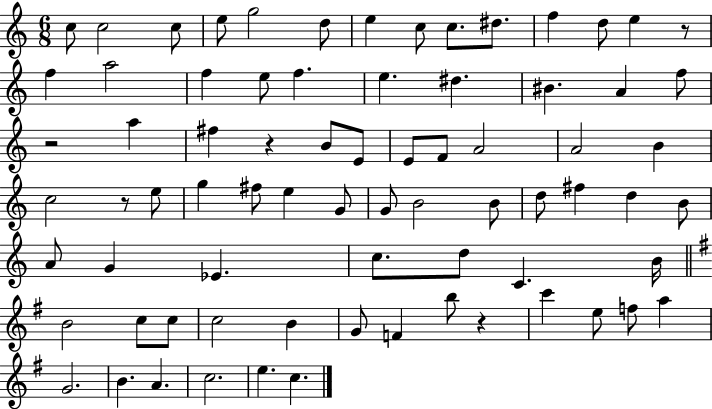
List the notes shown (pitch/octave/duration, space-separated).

C5/e C5/h C5/e E5/e G5/h D5/e E5/q C5/e C5/e. D#5/e. F5/q D5/e E5/q R/e F5/q A5/h F5/q E5/e F5/q. E5/q. D#5/q. B#4/q. A4/q F5/e R/h A5/q F#5/q R/q B4/e E4/e E4/e F4/e A4/h A4/h B4/q C5/h R/e E5/e G5/q F#5/e E5/q G4/e G4/e B4/h B4/e D5/e F#5/q D5/q B4/e A4/e G4/q Eb4/q. C5/e. D5/e C4/q. B4/s B4/h C5/e C5/e C5/h B4/q G4/e F4/q B5/e R/q C6/q E5/e F5/e A5/q G4/h. B4/q. A4/q. C5/h. E5/q. C5/q.